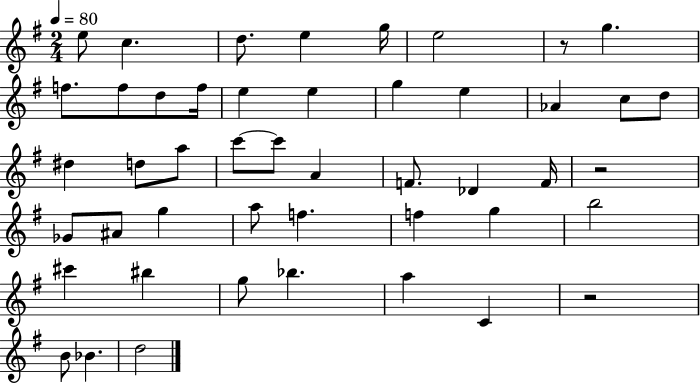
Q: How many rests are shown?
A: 3